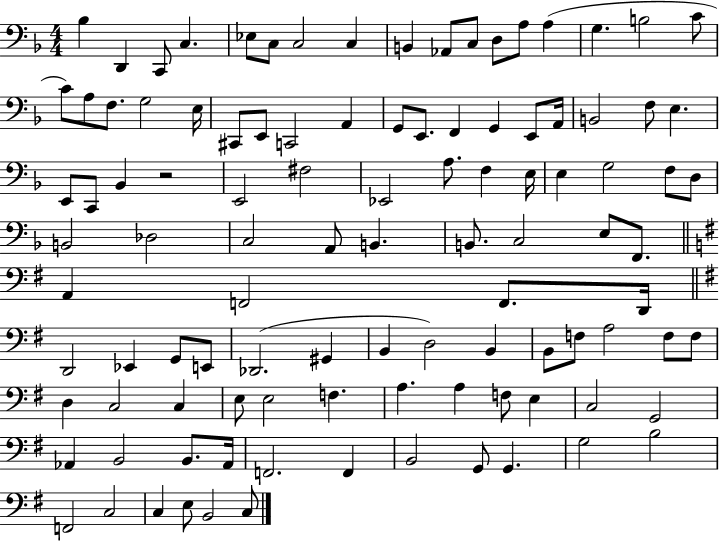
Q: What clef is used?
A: bass